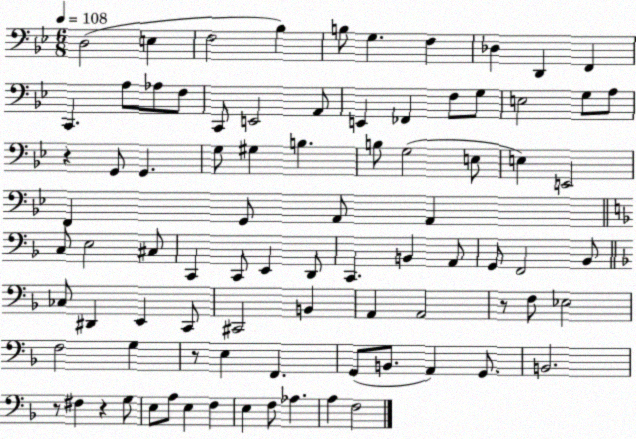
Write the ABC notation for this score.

X:1
T:
M:6/8
L:1/8
Q:1/4=108
K:Bb clef=bass
(D,4 =E,2 | F,4 B,2) | =B, G,3 F,2 | _D,2 =D,,2 F,,2 |
C,,3 A, _A, F, | C,, =E,,4 A,, | =E,,2 _F,,2 =F, G, | =E,4 G, A, |
z2 G,, G,,3 | G, ^G,2 =B,3 | =B, (G,4 =E, | =E,2) =E,,4 |
F,,2 G,, A,, A,,2 ||
K:Dm clef=bass
C, E,4 ^C, | C,,2 C,, E,,2 D,, | C,,3 =B,,2 A,, | G,, F,,4 B,, ||
K:F clef=bass
_C, ^D,,2 E,,2 =C,, | ^C,,4 =B,,2 | A,,2 A,,4 | z F, _E,4 |
F,4 G,2 | z E,2 F,,3 | (G,, =B,,3/2 A,,2) G,,3/2 | =B,,6 |
z ^F,2 z2 G, | E, A, E,2 F,2 | E,2 F, _A,3 | A,2 F,4 |]